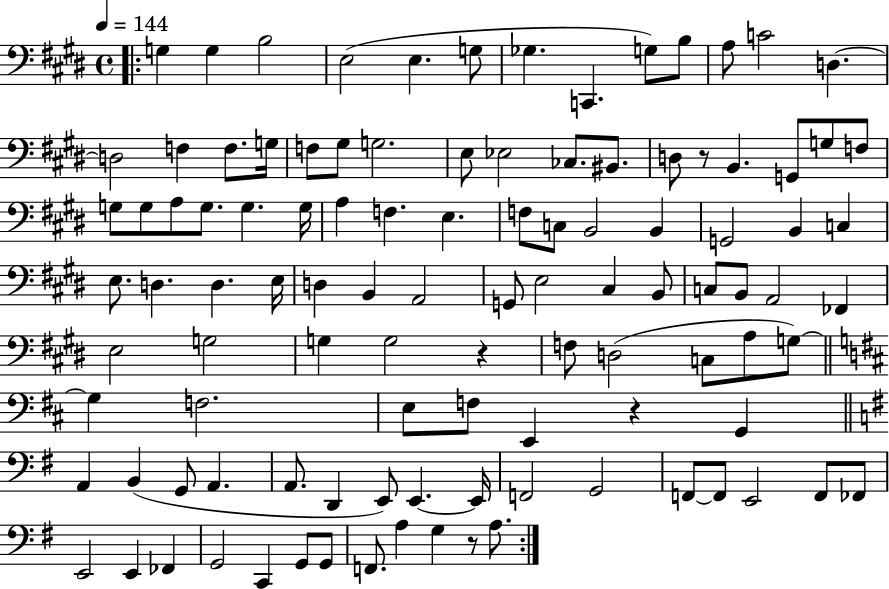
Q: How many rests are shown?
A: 4